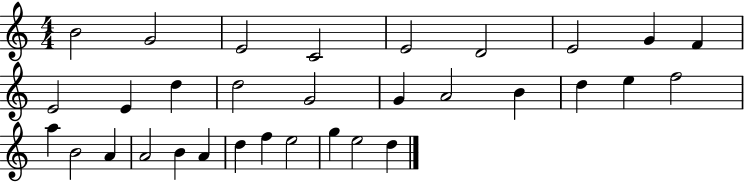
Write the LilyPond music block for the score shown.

{
  \clef treble
  \numericTimeSignature
  \time 4/4
  \key c \major
  b'2 g'2 | e'2 c'2 | e'2 d'2 | e'2 g'4 f'4 | \break e'2 e'4 d''4 | d''2 g'2 | g'4 a'2 b'4 | d''4 e''4 f''2 | \break a''4 b'2 a'4 | a'2 b'4 a'4 | d''4 f''4 e''2 | g''4 e''2 d''4 | \break \bar "|."
}